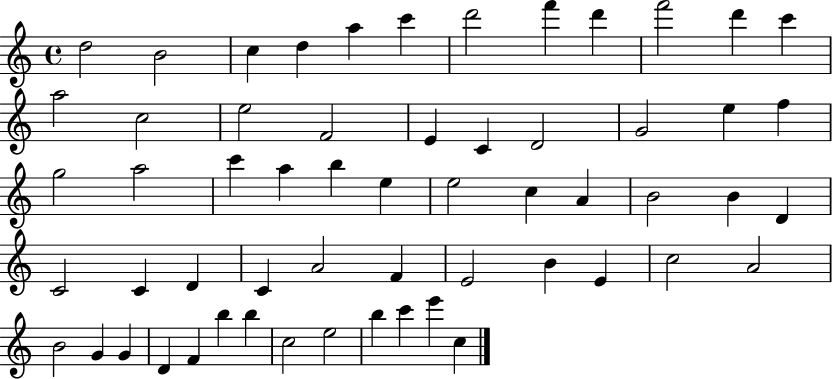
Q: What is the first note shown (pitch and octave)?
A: D5